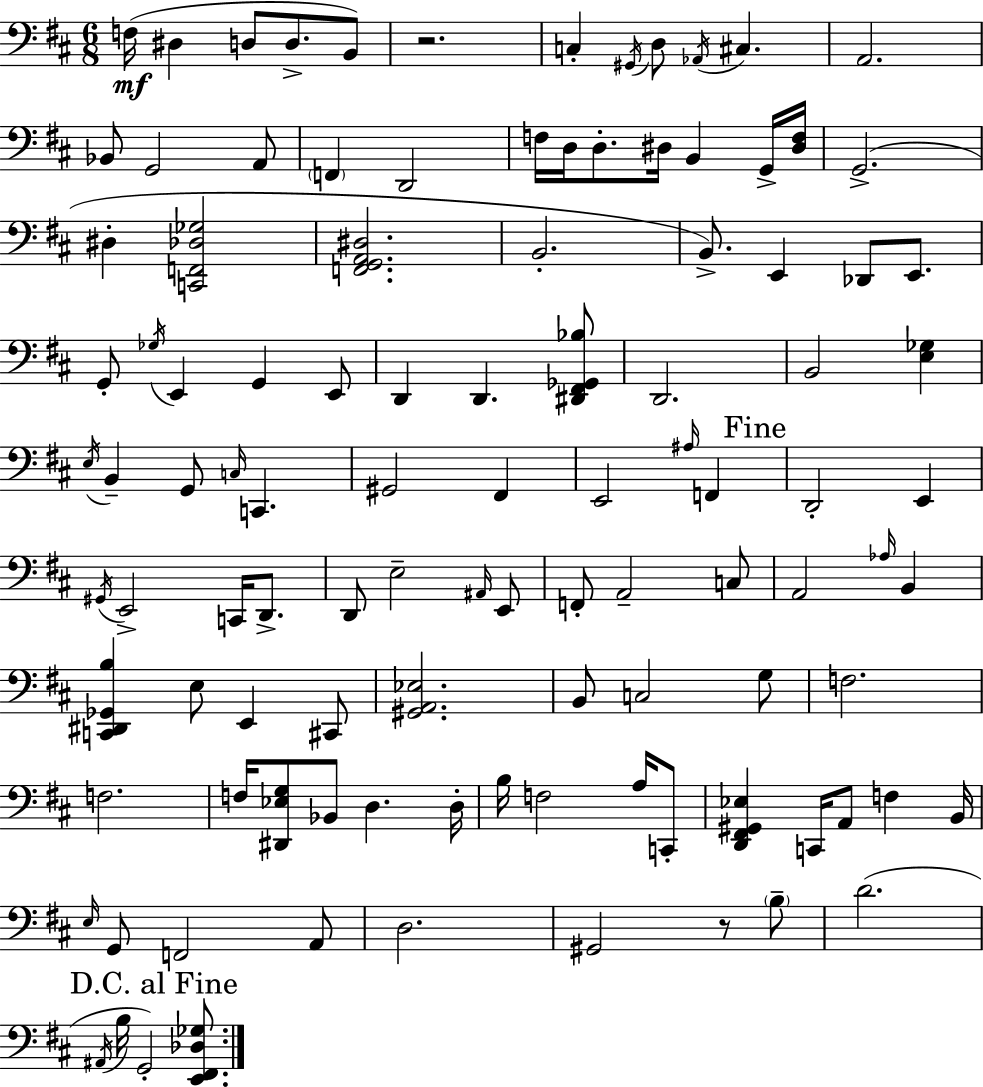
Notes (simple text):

F3/s D#3/q D3/e D3/e. B2/e R/h. C3/q {G#2/s} D3/e {Ab2/s} C#3/q. A2/h. Bb2/e G2/h A2/e F2/q D2/h F3/s D3/s D3/e. D#3/s B2/q G2/s [D#3,F3]/s G2/h. D#3/q [C2,F2,Db3,Gb3]/h [F2,G2,A2,D#3]/h. B2/h. B2/e. E2/q Db2/e E2/e. G2/e {Gb3/s} E2/q G2/q E2/e D2/q D2/q. [D#2,F#2,Gb2,Bb3]/e D2/h. B2/h [E3,Gb3]/q {E3/s} B2/q G2/e {C3/s} C2/q. G#2/h F#2/q E2/h {A#3/s} F2/q D2/h E2/q {G#2/s} E2/h C2/s D2/e. D2/e E3/h {A#2/s} E2/e F2/e A2/h C3/e A2/h {Ab3/s} B2/q [C2,D#2,Gb2,B3]/q E3/e E2/q C#2/e [G#2,A2,Eb3]/h. B2/e C3/h G3/e F3/h. F3/h. F3/s [D#2,Eb3,G3]/e Bb2/e D3/q. D3/s B3/s F3/h A3/s C2/e [D2,F#2,G#2,Eb3]/q C2/s A2/e F3/q B2/s {E3/s} G2/e F2/h A2/e D3/h. G#2/h R/e B3/e D4/h. {A#2/s} B3/s G2/h [E2,F#2,Db3,Gb3]/e.